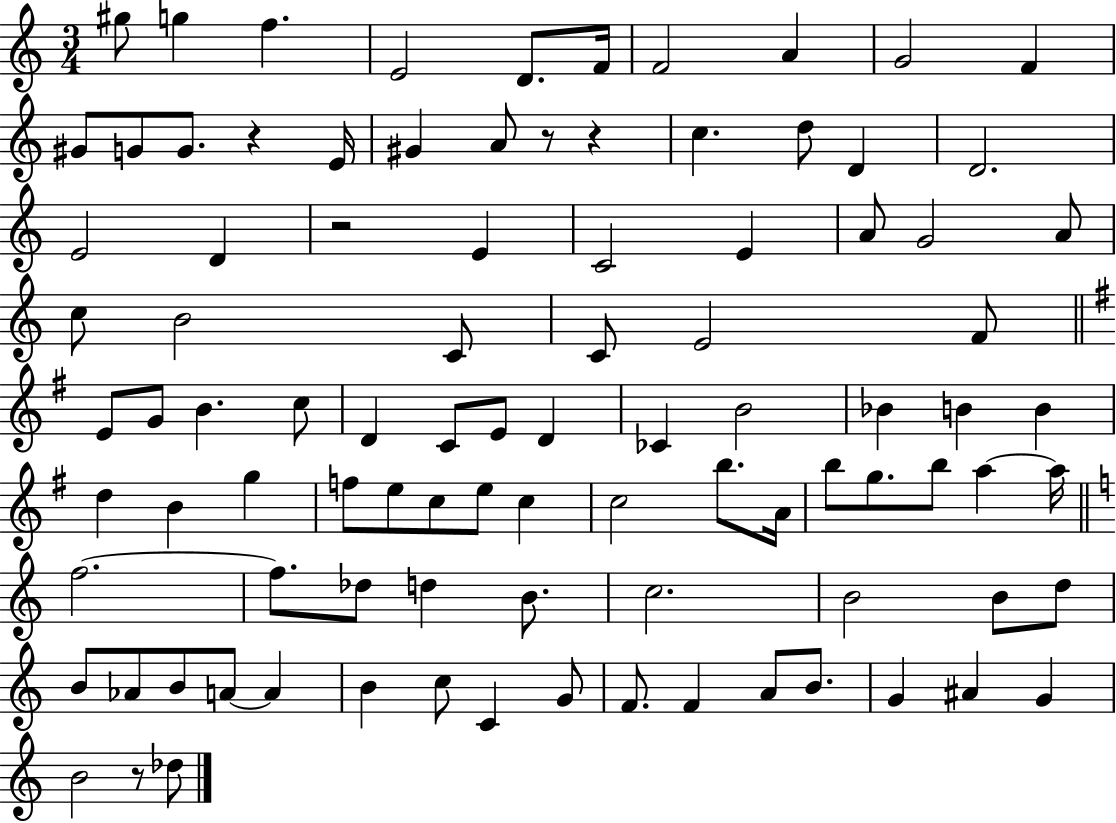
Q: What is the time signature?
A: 3/4